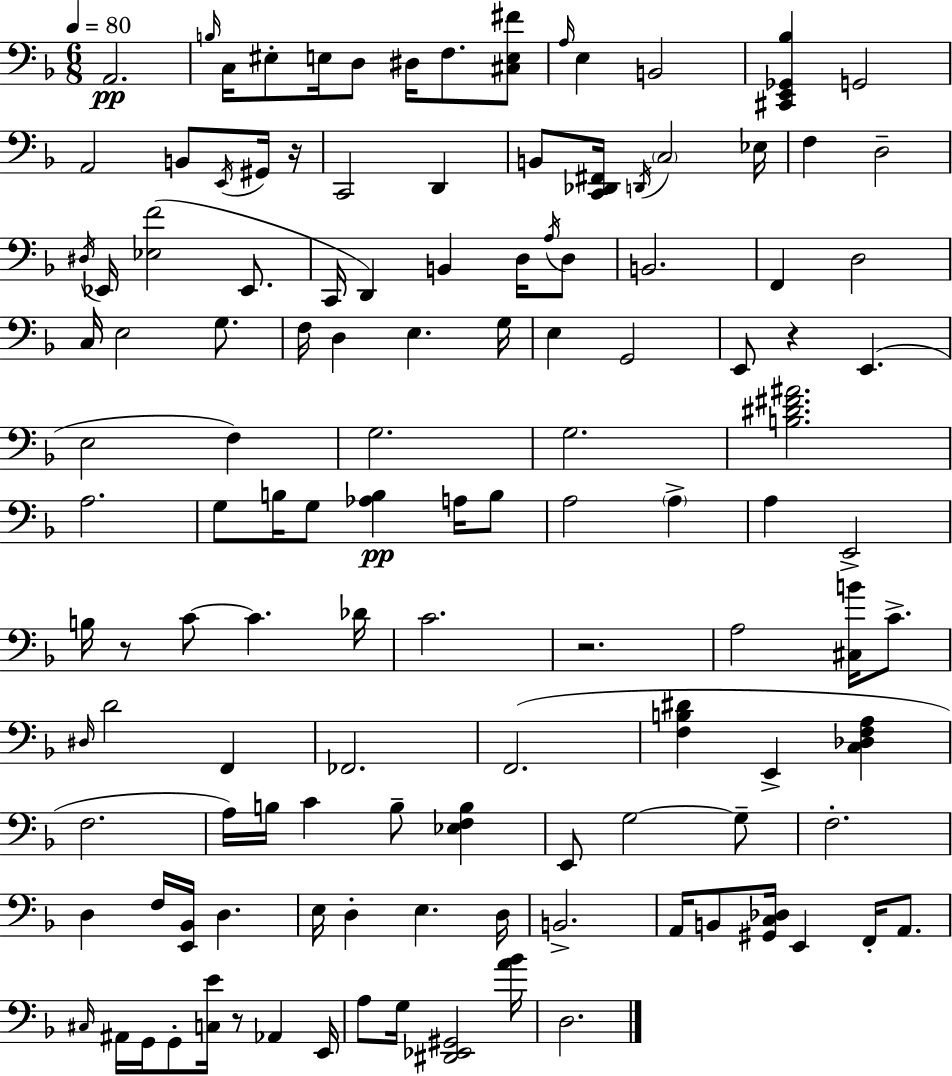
A2/h. {B3/s} C3/s E#3/e E3/s D3/e D#3/s F3/e. [C#3,E3,F#4]/e {A3/s} E3/q B2/h [C#2,E2,Gb2,Bb3]/q G2/h A2/h B2/e {E2/s} G#2/s R/s C2/h D2/q B2/e [C2,Db2,F#2]/s {D2/s} C3/h Eb3/s F3/q D3/h {D#3/s} Eb2/s [Eb3,F4]/h Eb2/e. C2/s D2/q B2/q D3/s {A3/s} D3/e B2/h. F2/q D3/h C3/s E3/h G3/e. F3/s D3/q E3/q. G3/s E3/q G2/h E2/e R/q E2/q. E3/h F3/q G3/h. G3/h. [B3,D#4,F#4,A#4]/h. A3/h. G3/e B3/s G3/e [Ab3,B3]/q A3/s B3/e A3/h A3/q A3/q E2/h B3/s R/e C4/e C4/q. Db4/s C4/h. R/h. A3/h [C#3,B4]/s C4/e. {D#3/s} D4/h F2/q Fb2/h. F2/h. [F3,B3,D#4]/q E2/q [C3,Db3,F3,A3]/q F3/h. A3/s B3/s C4/q B3/e [Eb3,F3,B3]/q E2/e G3/h G3/e F3/h. D3/q F3/s [E2,Bb2]/s D3/q. E3/s D3/q E3/q. D3/s B2/h. A2/s B2/e [G#2,C3,Db3]/s E2/q F2/s A2/e. {C#3/s} A#2/s G2/s G2/e [C3,E4]/s R/e Ab2/q E2/s A3/e G3/s [D#2,Eb2,G#2]/h [A4,Bb4]/s D3/h.